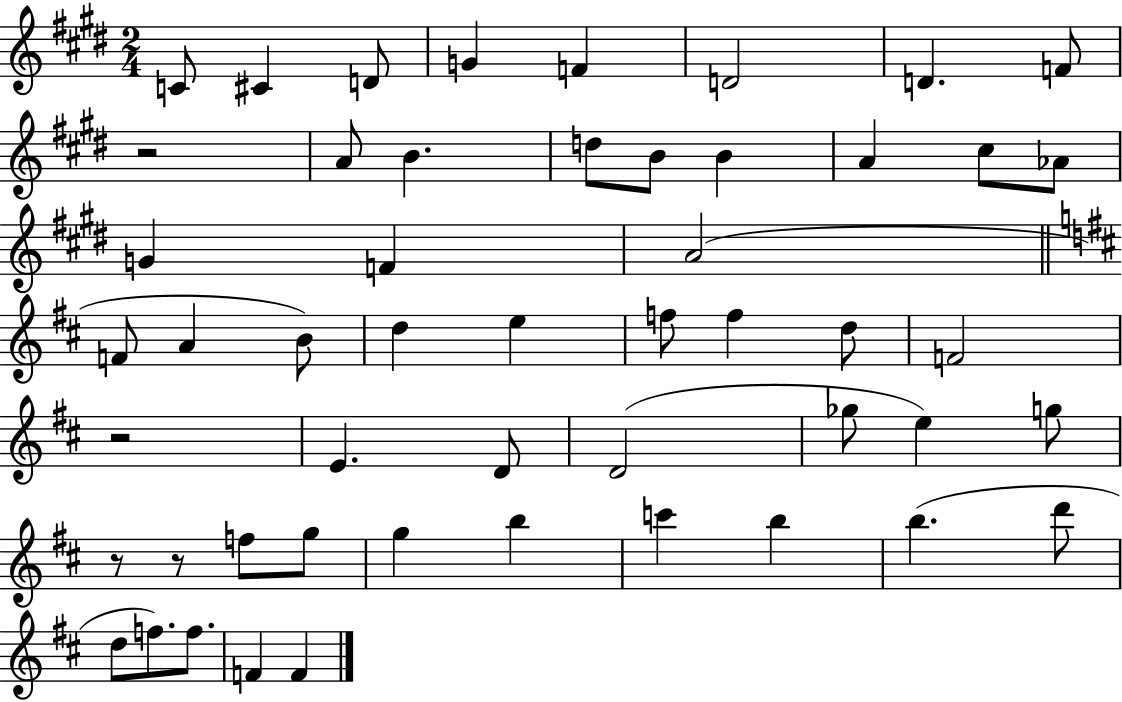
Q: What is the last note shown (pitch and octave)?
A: F4